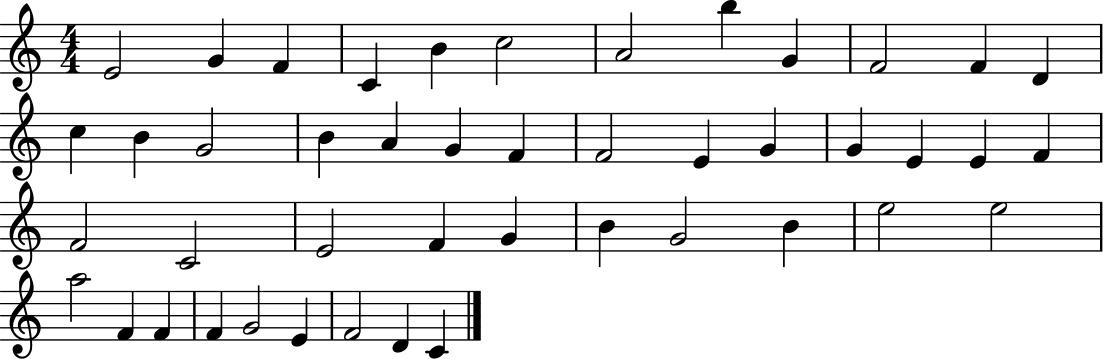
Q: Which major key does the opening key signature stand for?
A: C major